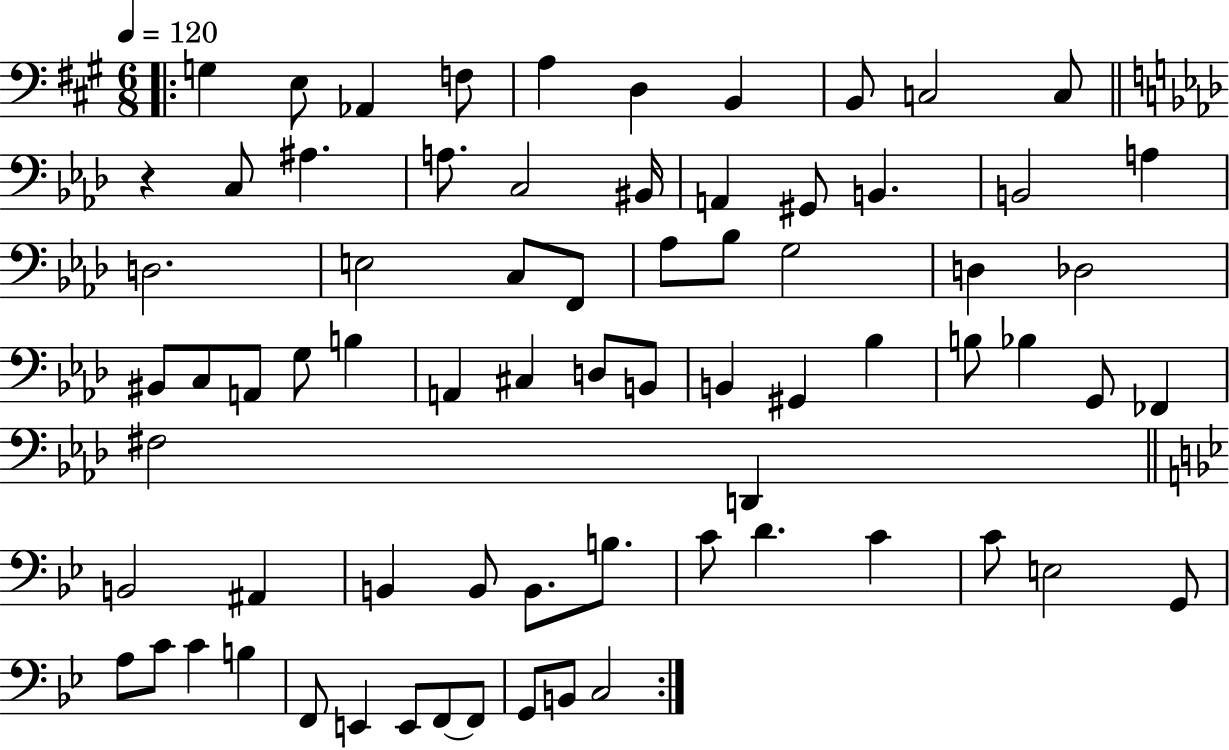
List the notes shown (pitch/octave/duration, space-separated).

G3/q E3/e Ab2/q F3/e A3/q D3/q B2/q B2/e C3/h C3/e R/q C3/e A#3/q. A3/e. C3/h B#2/s A2/q G#2/e B2/q. B2/h A3/q D3/h. E3/h C3/e F2/e Ab3/e Bb3/e G3/h D3/q Db3/h B#2/e C3/e A2/e G3/e B3/q A2/q C#3/q D3/e B2/e B2/q G#2/q Bb3/q B3/e Bb3/q G2/e Fb2/q F#3/h D2/q B2/h A#2/q B2/q B2/e B2/e. B3/e. C4/e D4/q. C4/q C4/e E3/h G2/e A3/e C4/e C4/q B3/q F2/e E2/q E2/e F2/e F2/e G2/e B2/e C3/h